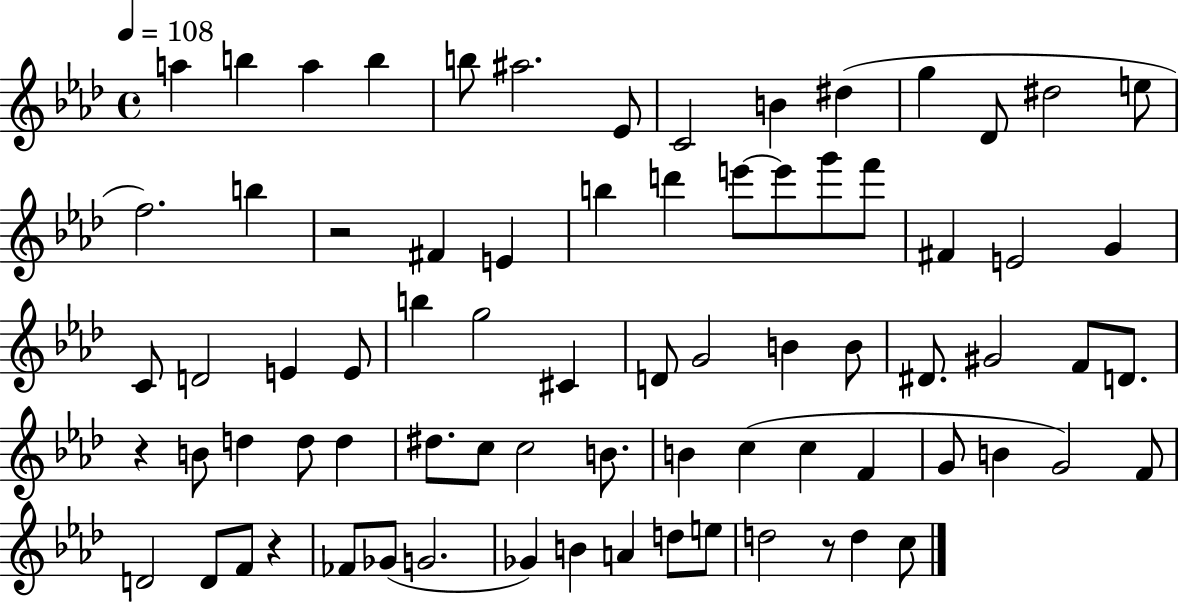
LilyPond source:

{
  \clef treble
  \time 4/4
  \defaultTimeSignature
  \key aes \major
  \tempo 4 = 108
  a''4 b''4 a''4 b''4 | b''8 ais''2. ees'8 | c'2 b'4 dis''4( | g''4 des'8 dis''2 e''8 | \break f''2.) b''4 | r2 fis'4 e'4 | b''4 d'''4 e'''8~ e'''8 g'''8 f'''8 | fis'4 e'2 g'4 | \break c'8 d'2 e'4 e'8 | b''4 g''2 cis'4 | d'8 g'2 b'4 b'8 | dis'8. gis'2 f'8 d'8. | \break r4 b'8 d''4 d''8 d''4 | dis''8. c''8 c''2 b'8. | b'4 c''4( c''4 f'4 | g'8 b'4 g'2) f'8 | \break d'2 d'8 f'8 r4 | fes'8 ges'8( g'2. | ges'4) b'4 a'4 d''8 e''8 | d''2 r8 d''4 c''8 | \break \bar "|."
}